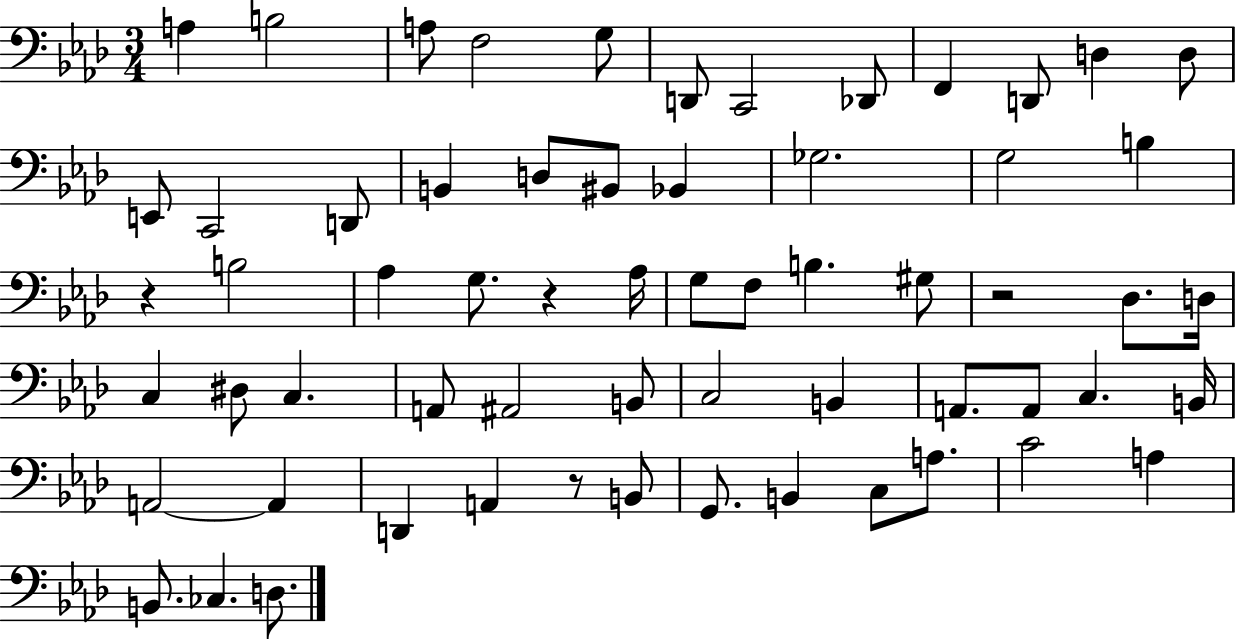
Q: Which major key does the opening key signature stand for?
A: Ab major